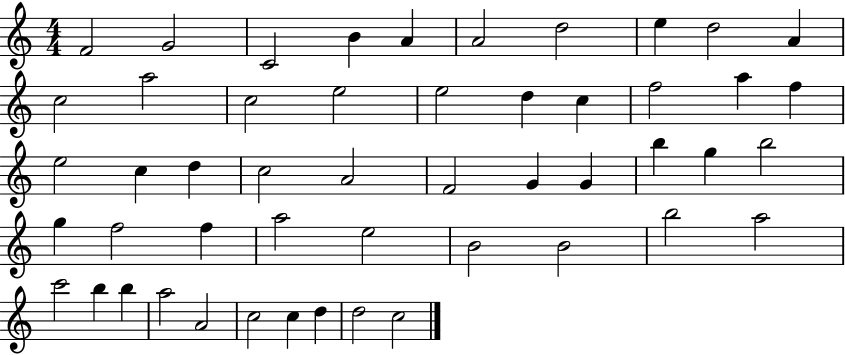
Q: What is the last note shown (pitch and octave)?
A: C5